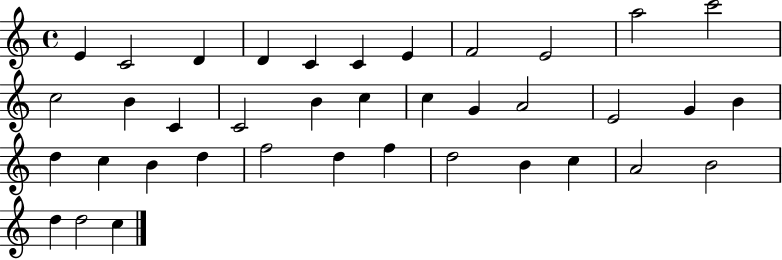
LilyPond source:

{
  \clef treble
  \time 4/4
  \defaultTimeSignature
  \key c \major
  e'4 c'2 d'4 | d'4 c'4 c'4 e'4 | f'2 e'2 | a''2 c'''2 | \break c''2 b'4 c'4 | c'2 b'4 c''4 | c''4 g'4 a'2 | e'2 g'4 b'4 | \break d''4 c''4 b'4 d''4 | f''2 d''4 f''4 | d''2 b'4 c''4 | a'2 b'2 | \break d''4 d''2 c''4 | \bar "|."
}